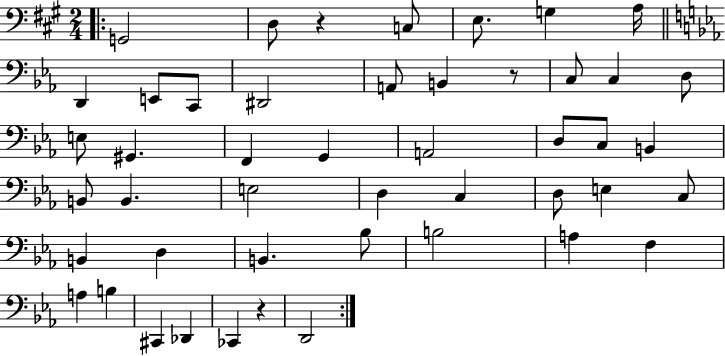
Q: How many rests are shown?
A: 3